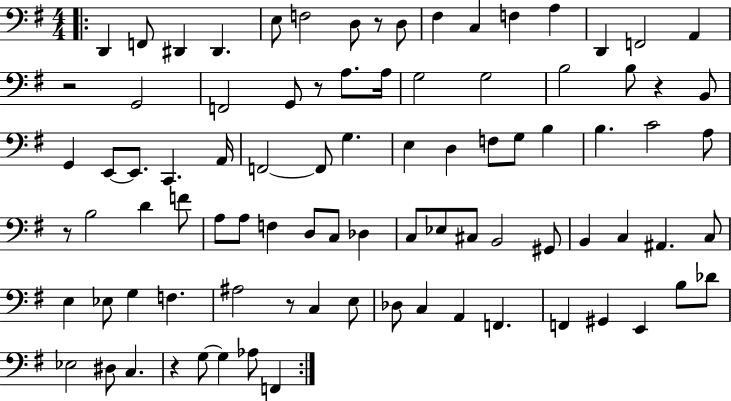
D2/q F2/e D#2/q D#2/q. E3/e F3/h D3/e R/e D3/e F#3/q C3/q F3/q A3/q D2/q F2/h A2/q R/h G2/h F2/h G2/e R/e A3/e. A3/s G3/h G3/h B3/h B3/e R/q B2/e G2/q E2/e E2/e. C2/q. A2/s F2/h F2/e G3/q. E3/q D3/q F3/e G3/e B3/q B3/q. C4/h A3/e R/e B3/h D4/q F4/e A3/e A3/e F3/q D3/e C3/e Db3/q C3/e Eb3/e C#3/e B2/h G#2/e B2/q C3/q A#2/q. C3/e E3/q Eb3/e G3/q F3/q. A#3/h R/e C3/q E3/e Db3/e C3/q A2/q F2/q. F2/q G#2/q E2/q B3/e Db4/e Eb3/h D#3/e C3/q. R/q G3/e G3/q Ab3/e F2/q